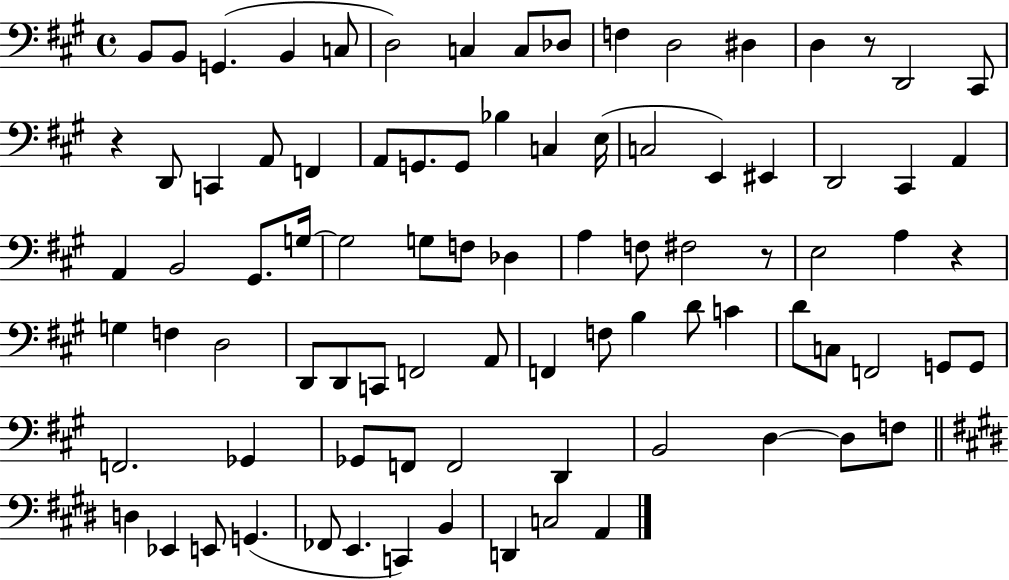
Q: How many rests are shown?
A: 4